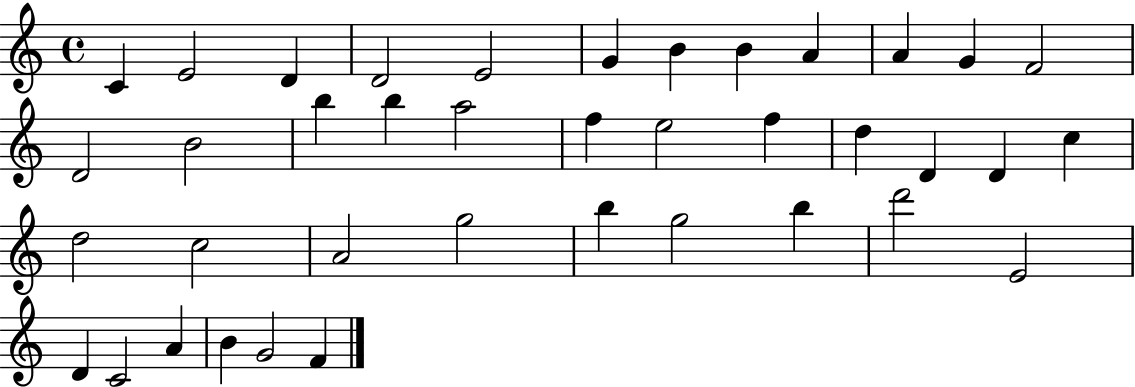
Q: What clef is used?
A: treble